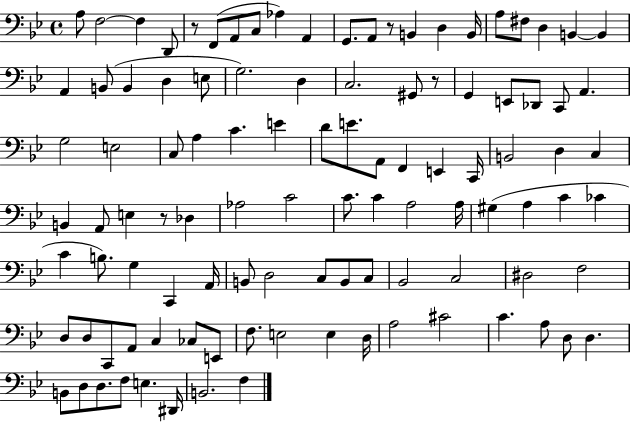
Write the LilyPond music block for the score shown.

{
  \clef bass
  \time 4/4
  \defaultTimeSignature
  \key bes \major
  a8 f2~ f4 d,8 | r8 f,8( a,8 c8 aes4) a,4 | g,8. a,8 r8 b,4 d4 b,16 | a8 fis8 d4 b,4~ b,4 | \break a,4 b,8( b,4 d4 e8 | g2.) d4 | c2. gis,8 r8 | g,4 e,8 des,8 c,8 a,4. | \break g2 e2 | c8 a4 c'4. e'4 | d'8 e'8. a,8 f,4 e,4 c,16 | b,2 d4 c4 | \break b,4 a,8 e4 r8 des4 | aes2 c'2 | c'8. c'4 a2 a16 | gis4( a4 c'4 ces'4 | \break c'4 b8.) g4 c,4 a,16 | b,8 d2 c8 b,8 c8 | bes,2 c2 | dis2 f2 | \break d8 d8 c,8 a,8 c4 ces8 e,8 | f8. e2 e4 d16 | a2 cis'2 | c'4. a8 d8 d4. | \break b,8 d8 d8. f8 e4. dis,16 | b,2. f4 | \bar "|."
}